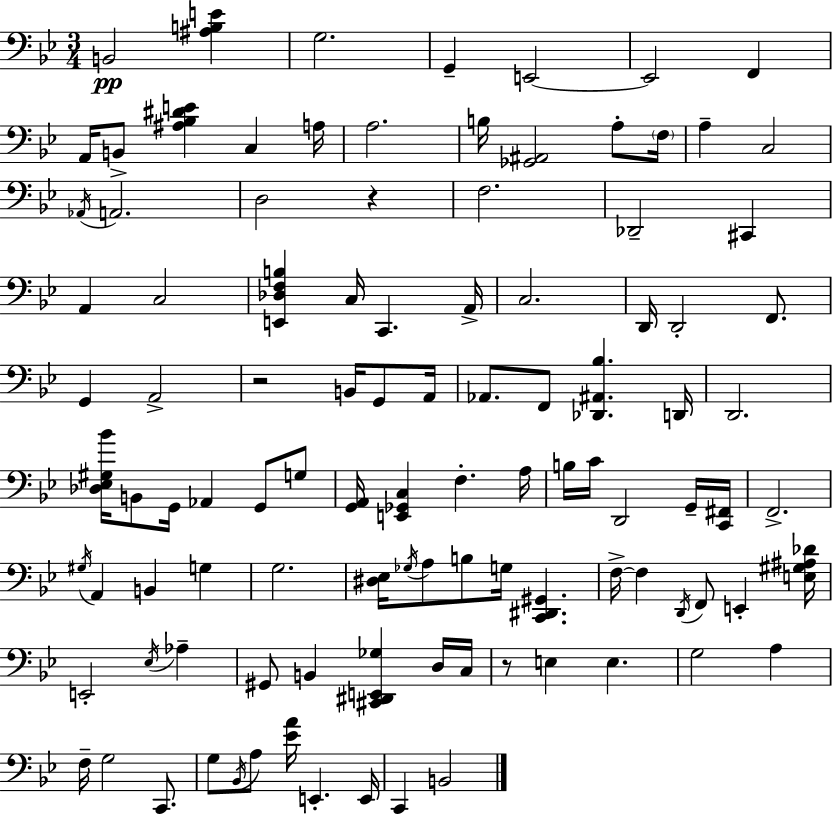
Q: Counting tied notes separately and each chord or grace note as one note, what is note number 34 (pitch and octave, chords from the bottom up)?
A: D2